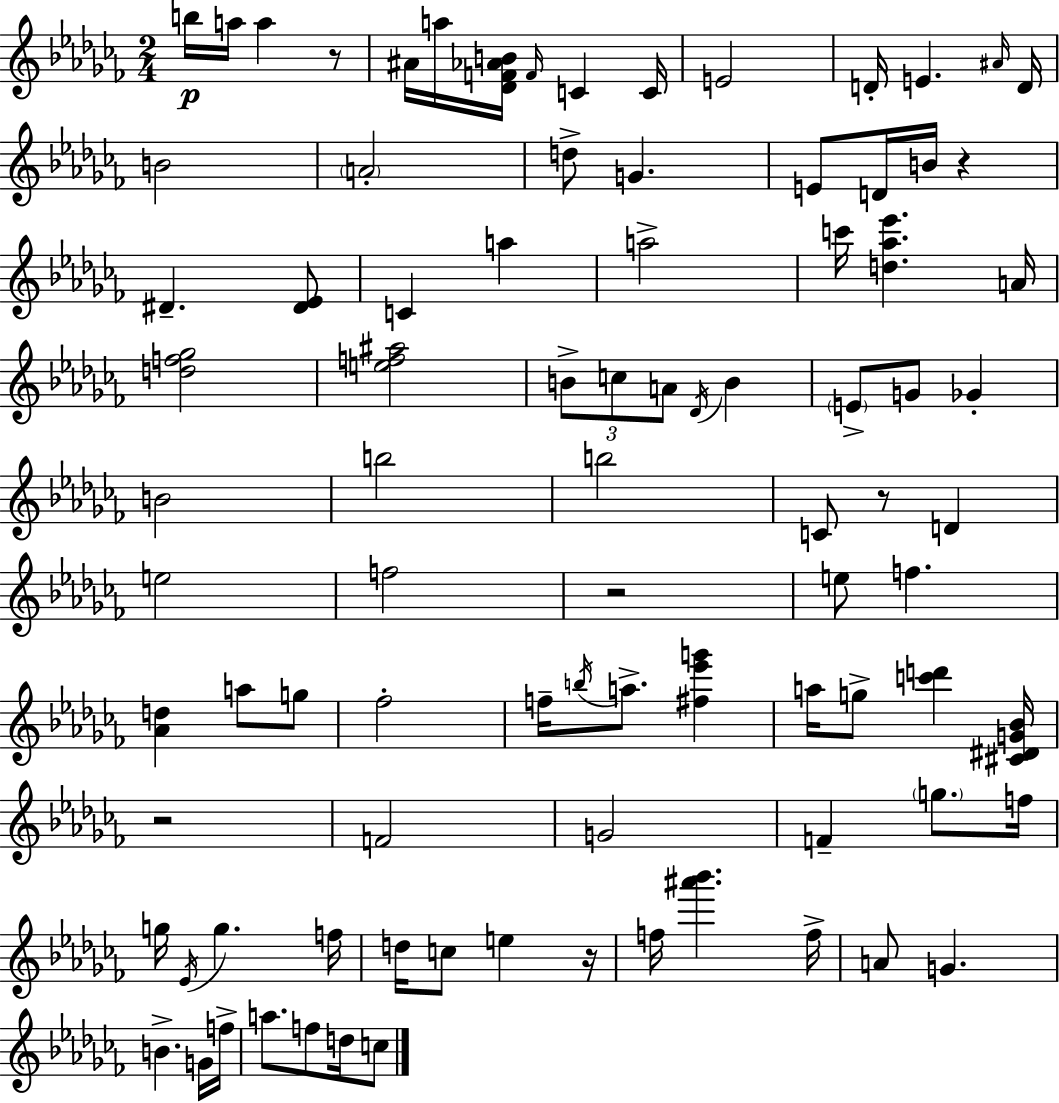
{
  \clef treble
  \numericTimeSignature
  \time 2/4
  \key aes \minor
  b''16\p a''16 a''4 r8 | ais'16 a''16 <des' f' aes' b'>16 \grace { f'16 } c'4 c'16 | e'2 | d'16-. e'4. \grace { ais'16 } d'16 | \break b'2 | \parenthesize a'2-. | d''8-> g'4. | e'8 d'16 b'16 r4 | \break dis'4.-- <dis' ees'>8 | c'4 a''4 | a''2-> | c'''16 <d'' aes'' ees'''>4. a'16 | \break <d'' f'' ges''>2 | <e'' f'' ais''>2 | \tuplet 3/2 { b'8-> c''8 a'8 } \acciaccatura { des'16 } b'4 | \parenthesize e'8-> g'8 ges'4-. | \break b'2 | b''2 | b''2 | c'8 r8 d'4 | \break e''2 | f''2 | r2 | e''8 f''4. | \break <aes' d''>4 a''8 g''8 | fes''2-. | f''16-- \acciaccatura { b''16 } a''8.-> <fis'' ees''' g'''>4 | a''16 g''8-> <c''' d'''>4 <cis' dis' g' bes'>16 | \break r2 | f'2 | g'2 | f'4-- \parenthesize g''8. f''16 | \break g''16 \acciaccatura { ees'16 } g''4. f''16 | d''16 c''8 e''4 r16 | f''16 <ais''' bes'''>4. f''16-> | a'8 g'4. | \break b'4.-> g'16 f''16-> | a''8. f''8 d''16 c''8 | \bar "|."
}